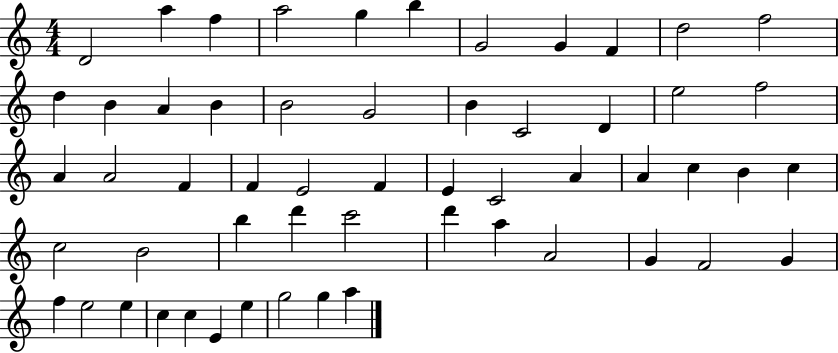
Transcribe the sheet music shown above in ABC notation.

X:1
T:
M:4/4
L:1/8
K:C
D4 a2 f2 | a4 g2 b2 | G4 G2 F2 | d4 f4 |
d2 B2 A2 B2 | B4 G4 | B2 C4 D2 | e4 f4 |
A2 A4 F2 | F2 E4 F2 | E2 C4 A2 | A2 c2 B2 c2 |
c4 B4 | b2 d'2 c'4 | d'2 a2 A4 | G2 F4 G2 |
f2 e4 e2 | c2 c2 E2 e2 | g4 g2 a2 |]